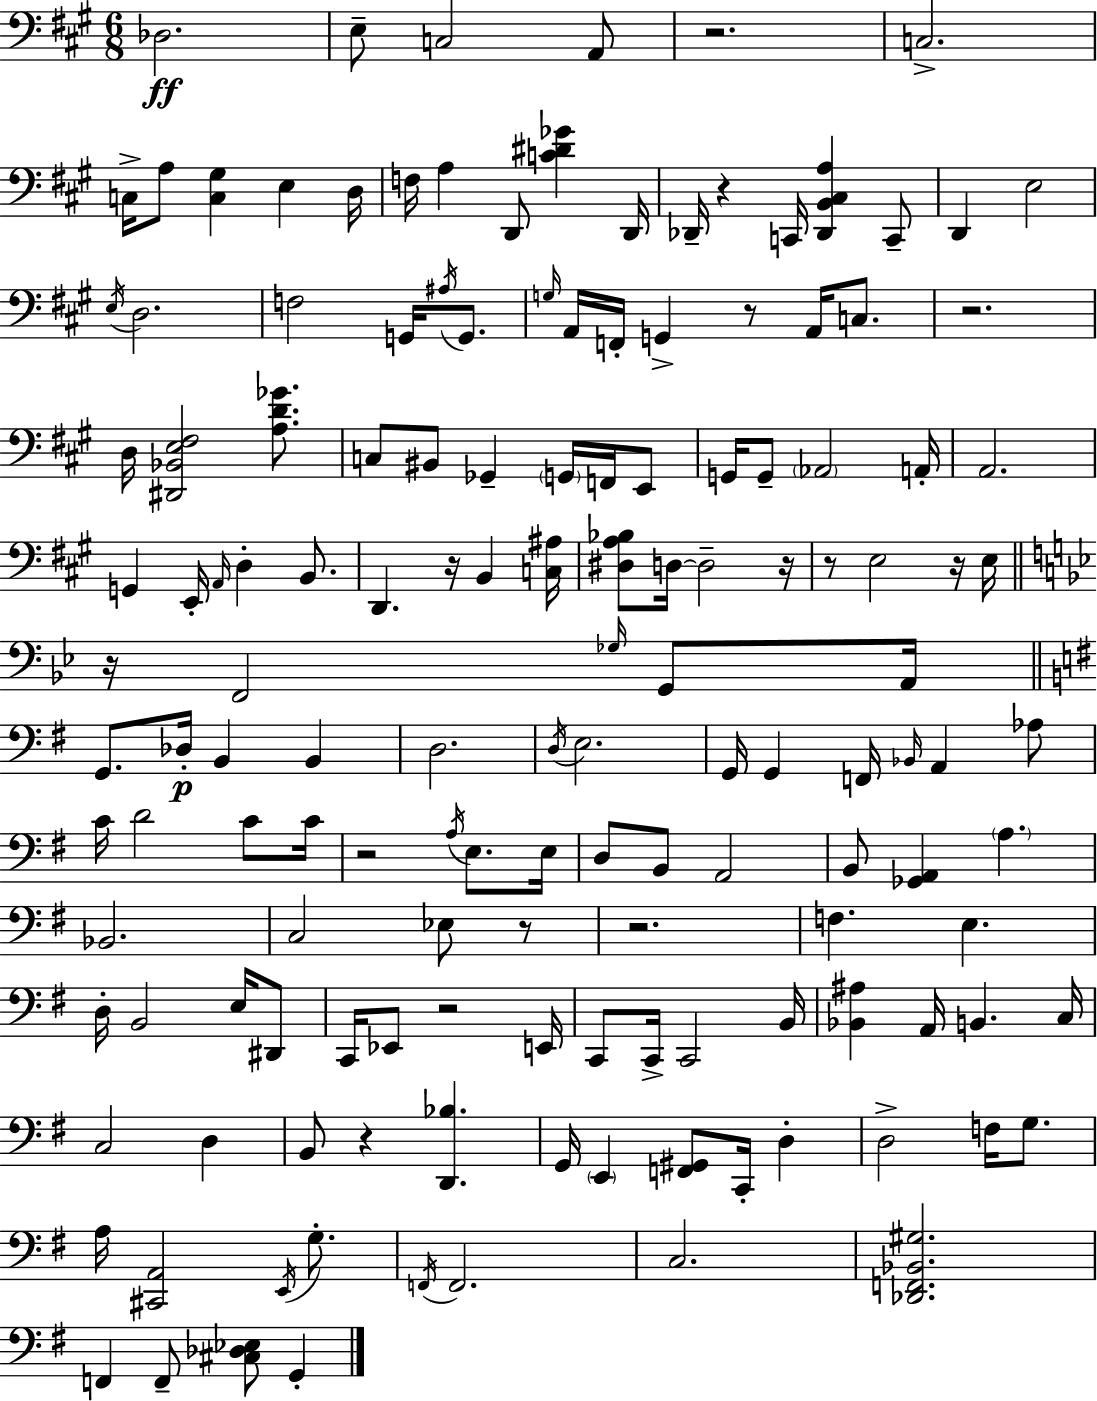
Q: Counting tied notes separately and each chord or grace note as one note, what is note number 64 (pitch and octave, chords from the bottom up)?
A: A2